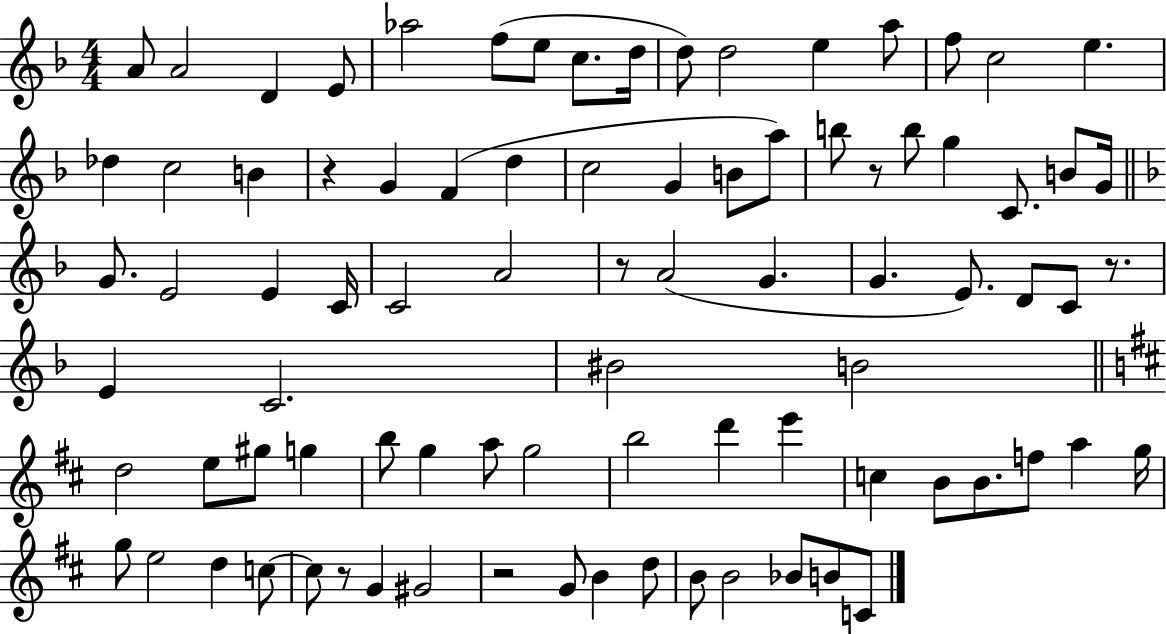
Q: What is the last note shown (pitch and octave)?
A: C4